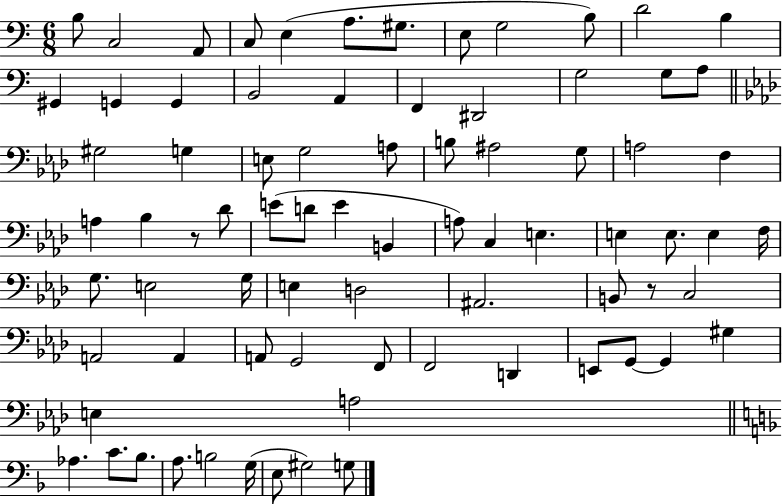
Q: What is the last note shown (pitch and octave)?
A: G3